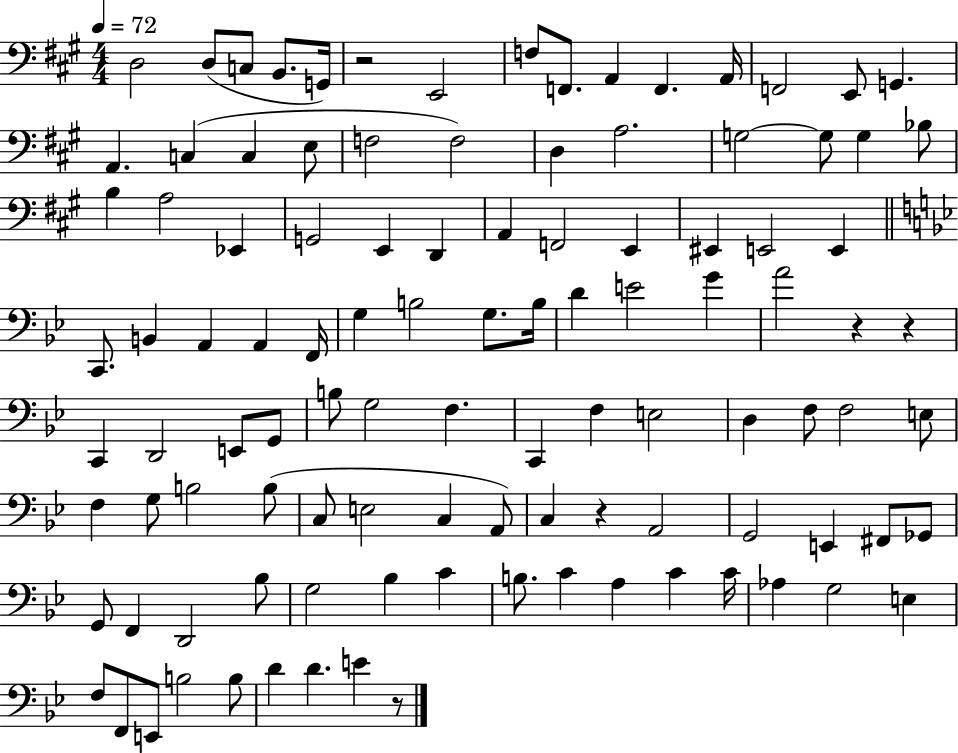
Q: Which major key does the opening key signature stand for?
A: A major